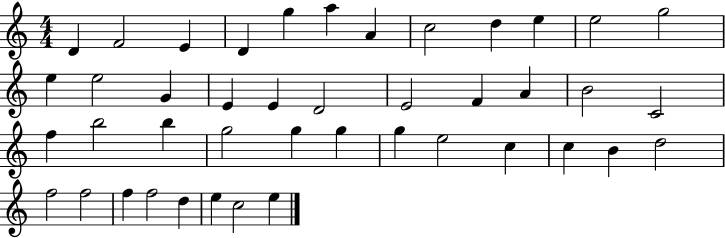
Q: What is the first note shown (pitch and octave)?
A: D4